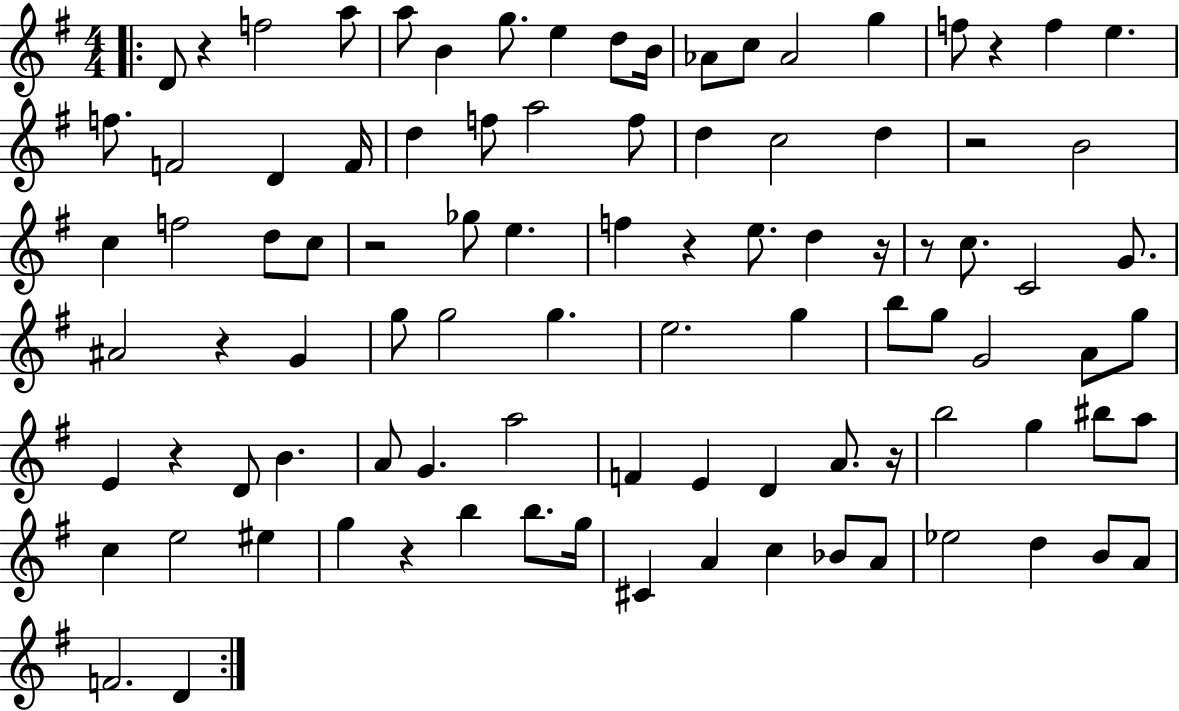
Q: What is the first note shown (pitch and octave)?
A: D4